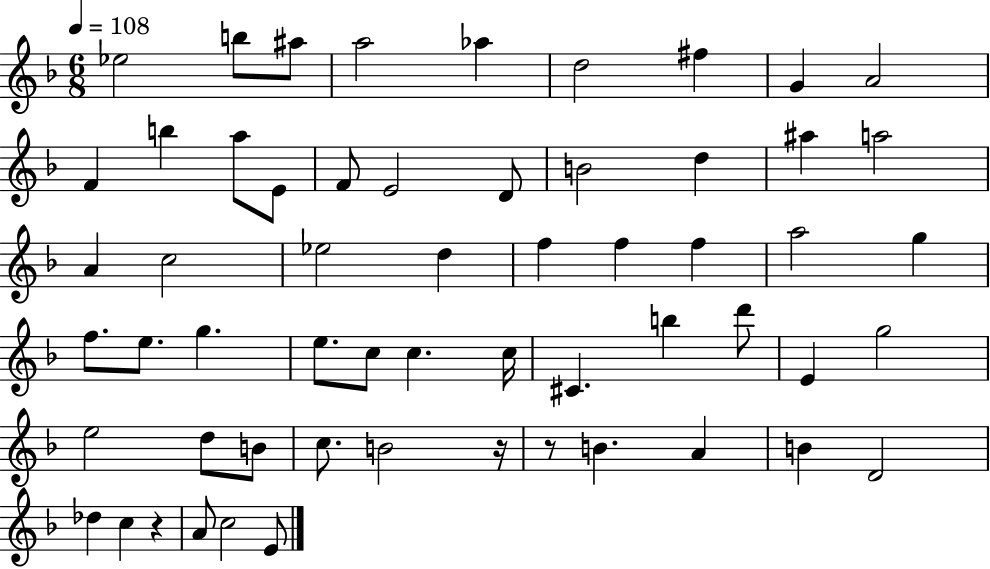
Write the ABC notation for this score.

X:1
T:
M:6/8
L:1/8
Q:1/4=108
K:F
_e4 =b ^a | a4 _a2 | d4 ^f2 | G2 A4 |
F2 =b2 a E | F E4 D | =B4 d2 | ^a2 =a4 |
A2 c4 | _e4 d2 | f2 f2 f2 | a4 g2 |
f3/2 e3/2 g3 | e3/2 c c3 c/2 | ^C3 =b2 d' | E2 g4 |
e4 d =B | c3/2 =B4 z/2 | z =B3 A2 | =B2 D4 |
_d2 c2 z2 | A c4 E |]